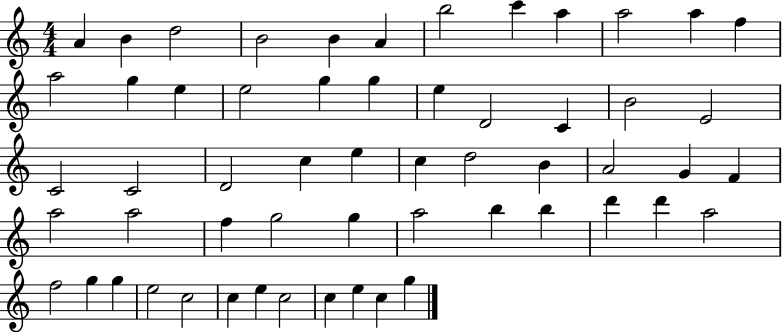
{
  \clef treble
  \numericTimeSignature
  \time 4/4
  \key c \major
  a'4 b'4 d''2 | b'2 b'4 a'4 | b''2 c'''4 a''4 | a''2 a''4 f''4 | \break a''2 g''4 e''4 | e''2 g''4 g''4 | e''4 d'2 c'4 | b'2 e'2 | \break c'2 c'2 | d'2 c''4 e''4 | c''4 d''2 b'4 | a'2 g'4 f'4 | \break a''2 a''2 | f''4 g''2 g''4 | a''2 b''4 b''4 | d'''4 d'''4 a''2 | \break f''2 g''4 g''4 | e''2 c''2 | c''4 e''4 c''2 | c''4 e''4 c''4 g''4 | \break \bar "|."
}